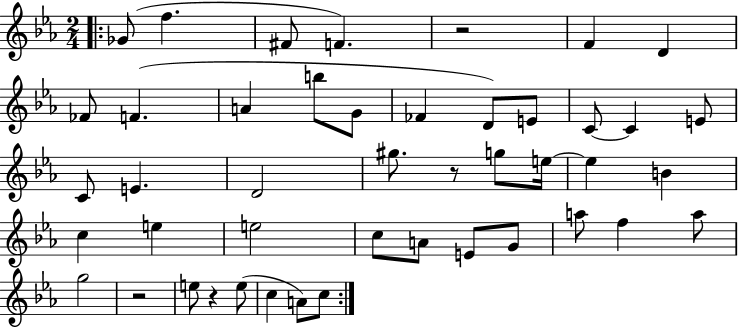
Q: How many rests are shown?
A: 4